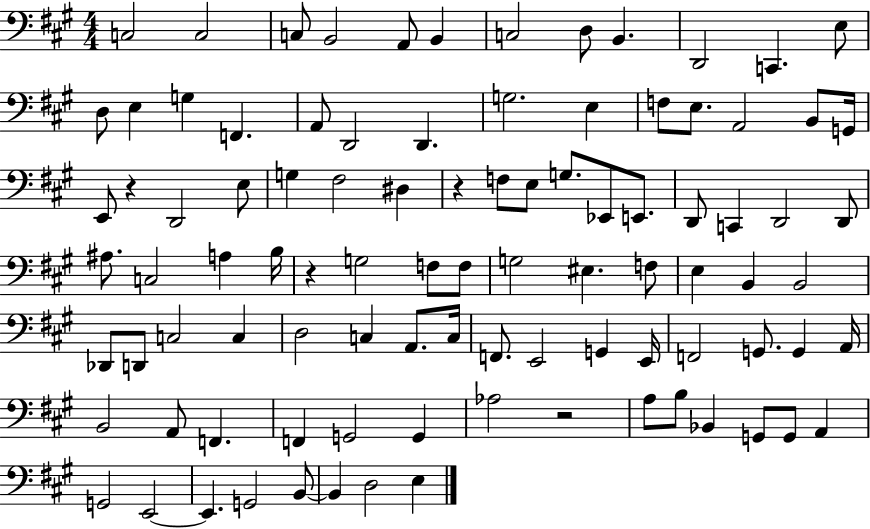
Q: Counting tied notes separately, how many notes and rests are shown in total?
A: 95